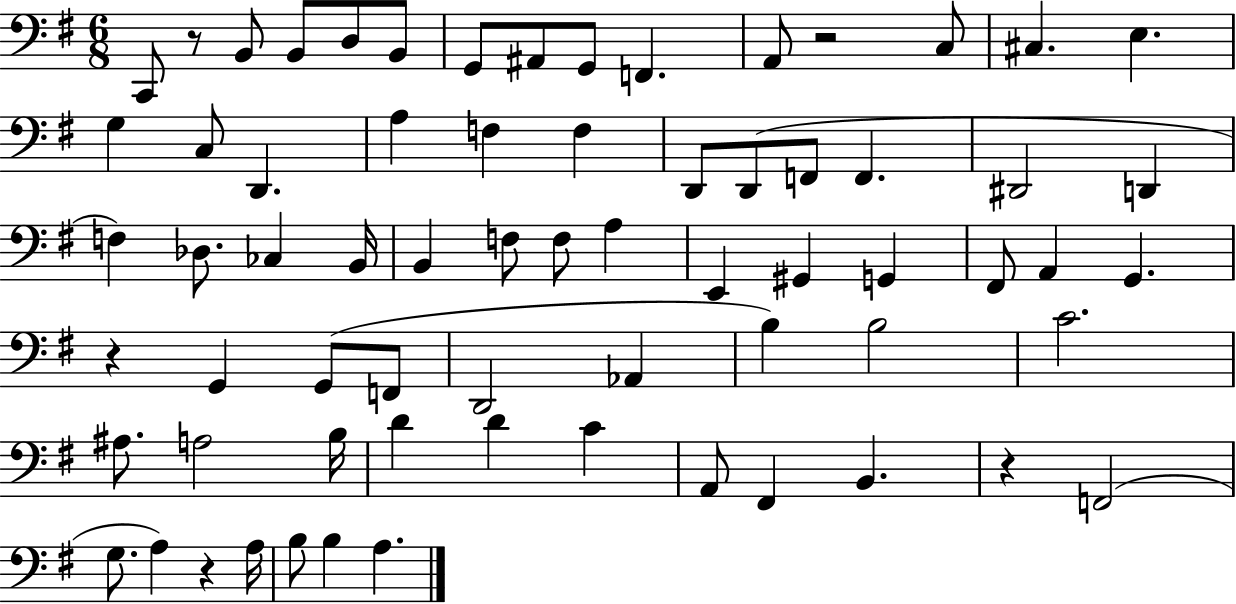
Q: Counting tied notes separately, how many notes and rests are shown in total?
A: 68